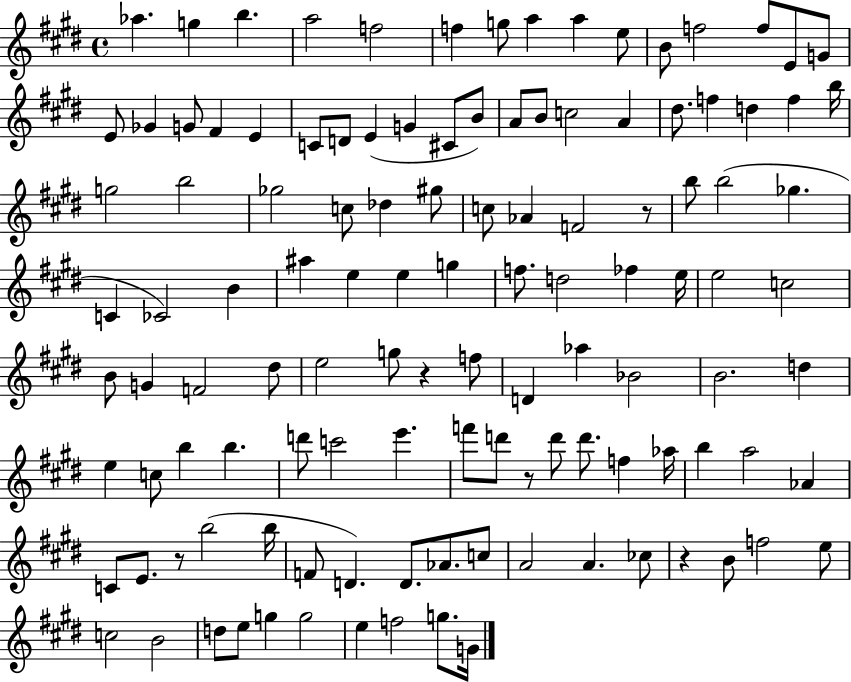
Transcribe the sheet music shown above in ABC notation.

X:1
T:
M:C
L:1/8
K:E
_a3 =g2 b3 | a4 =f4 | =f2 =g a2 a2 e | B =f4 =f E =G |
E _G2 =G F2 E2 | =C =D (E2 =G2 ^C B) | A B =c4 A2 | d3/2 =f2 =d2 =f2 b/2 |
=g4 b4 | _g4 =c _d2 ^g | =c _A2 =F4 z | b (b4 _g3 |
=C2 _C4) B2 | ^a2 e2 e2 =g2 | =f3/2 =d4 _f2 e/2 | e4 =c4 |
B =G2 =F4 d | e4 =g z2 =f | =D2 _a2 _B4 | B6 =d2 |
e2 =c b2 b3 | =d' =c'4 e'3 | =f' =d' z =d' =d'3/2 =f2 _a/2 | b2 a4 _A2 |
=C E3/2 z (b4 b/2 | =F =D3) =D3/2 _A3/2 =c | A4 A3 _c | z2 B =f4 e |
=c4 B4 | =d e =g2 =g4 | e2 =f4 =g3/2 =G/2 |]